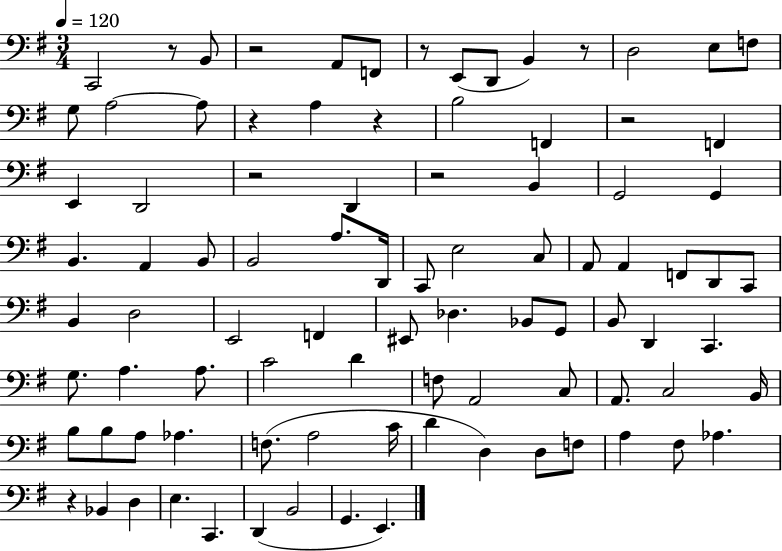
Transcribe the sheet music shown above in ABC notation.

X:1
T:
M:3/4
L:1/8
Q:1/4=120
K:G clef=bass
C,,4 z B,, | z4 A,, =F,, | z (E,, D,, B,,2) z | D,4 E, =F, |
G, A,4- A, | z2 A,2 z2 | B,4 =F,,2 | z4 =F,,2 |
E,,2 D,,4 | z4 D,,2 | z4 B,,2 | G,,4 G,,2 |
B,,3 A,,2 B,, | B,,4 A,3/2 D,,/2 | C,, E,4 C, | A,, A,,2 =F,, D,, C,, |
B,,2 D,4 | E,,4 =F,,2 | ^E,, _D,3 _B,, G,, | B,, D,,2 C,,3 |
G,3/2 A,3 A,3/2 | C4 D2 | =F, A,,4 C, | A,,3/2 C,4 B,,/2 |
B, B, A, _A,3 | (=F,3/2 A,4 C/2 | D2 D,2) D, =F, | A,2 F, _A,3 |
z2 _B,,2 D,2 | E,3 C,,3 | (D,,2 B,,4 | G,,3 E,,3) |]